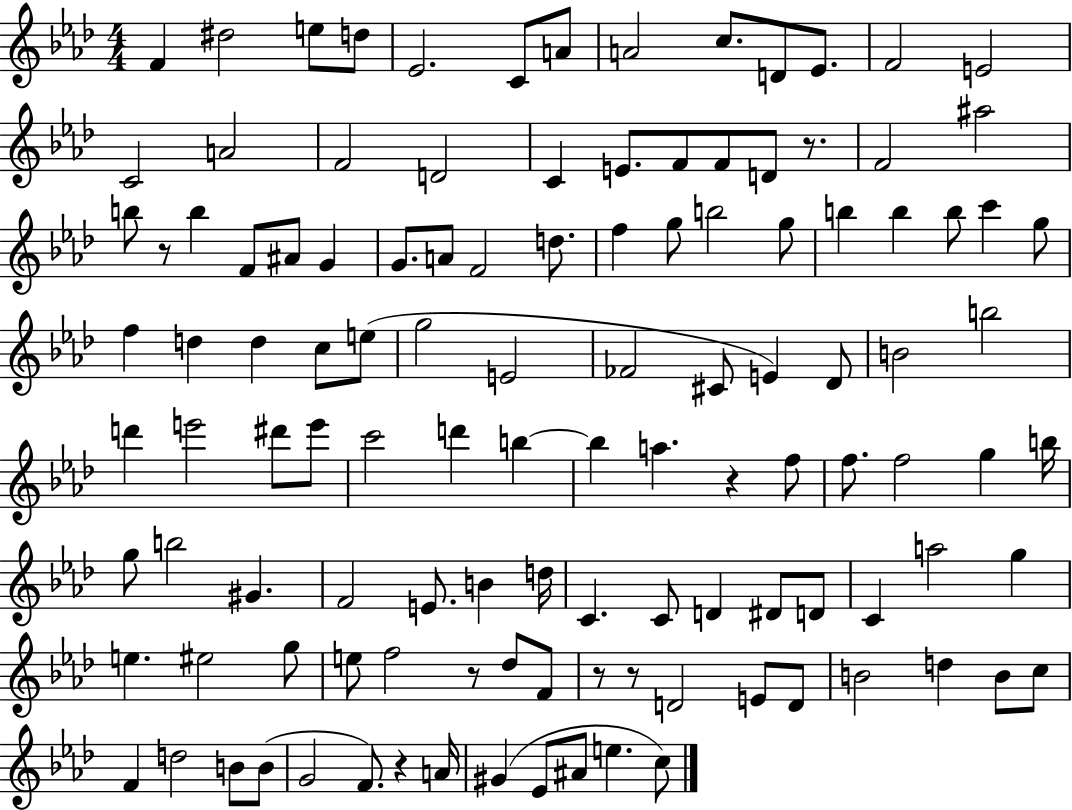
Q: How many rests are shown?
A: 7